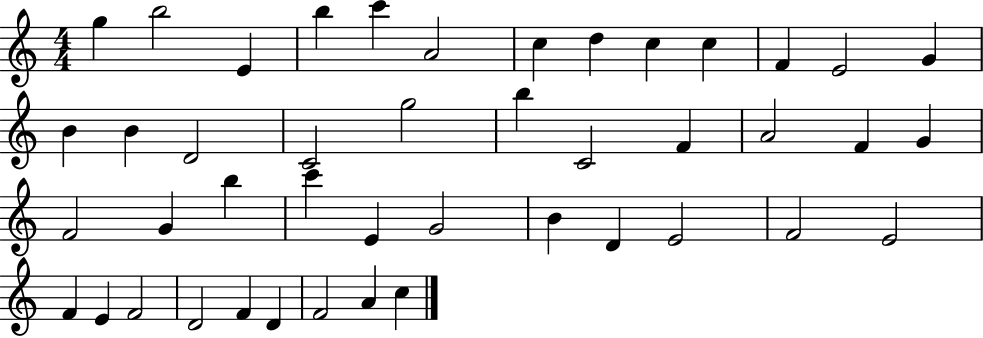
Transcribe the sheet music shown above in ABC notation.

X:1
T:
M:4/4
L:1/8
K:C
g2 b4 E2 | b2 c'2 A4 | c2 d2 c2 c2 | F2 E4 G2 |
B2 B2 D4 | C4 g4 | b2 C4 F2 | A4 F2 G2 |
F4 G2 b2 | c'2 E2 G4 | B2 D2 E4 | F4 E4 |
F2 E2 F4 | D4 F2 D2 | F4 A2 c2 |]